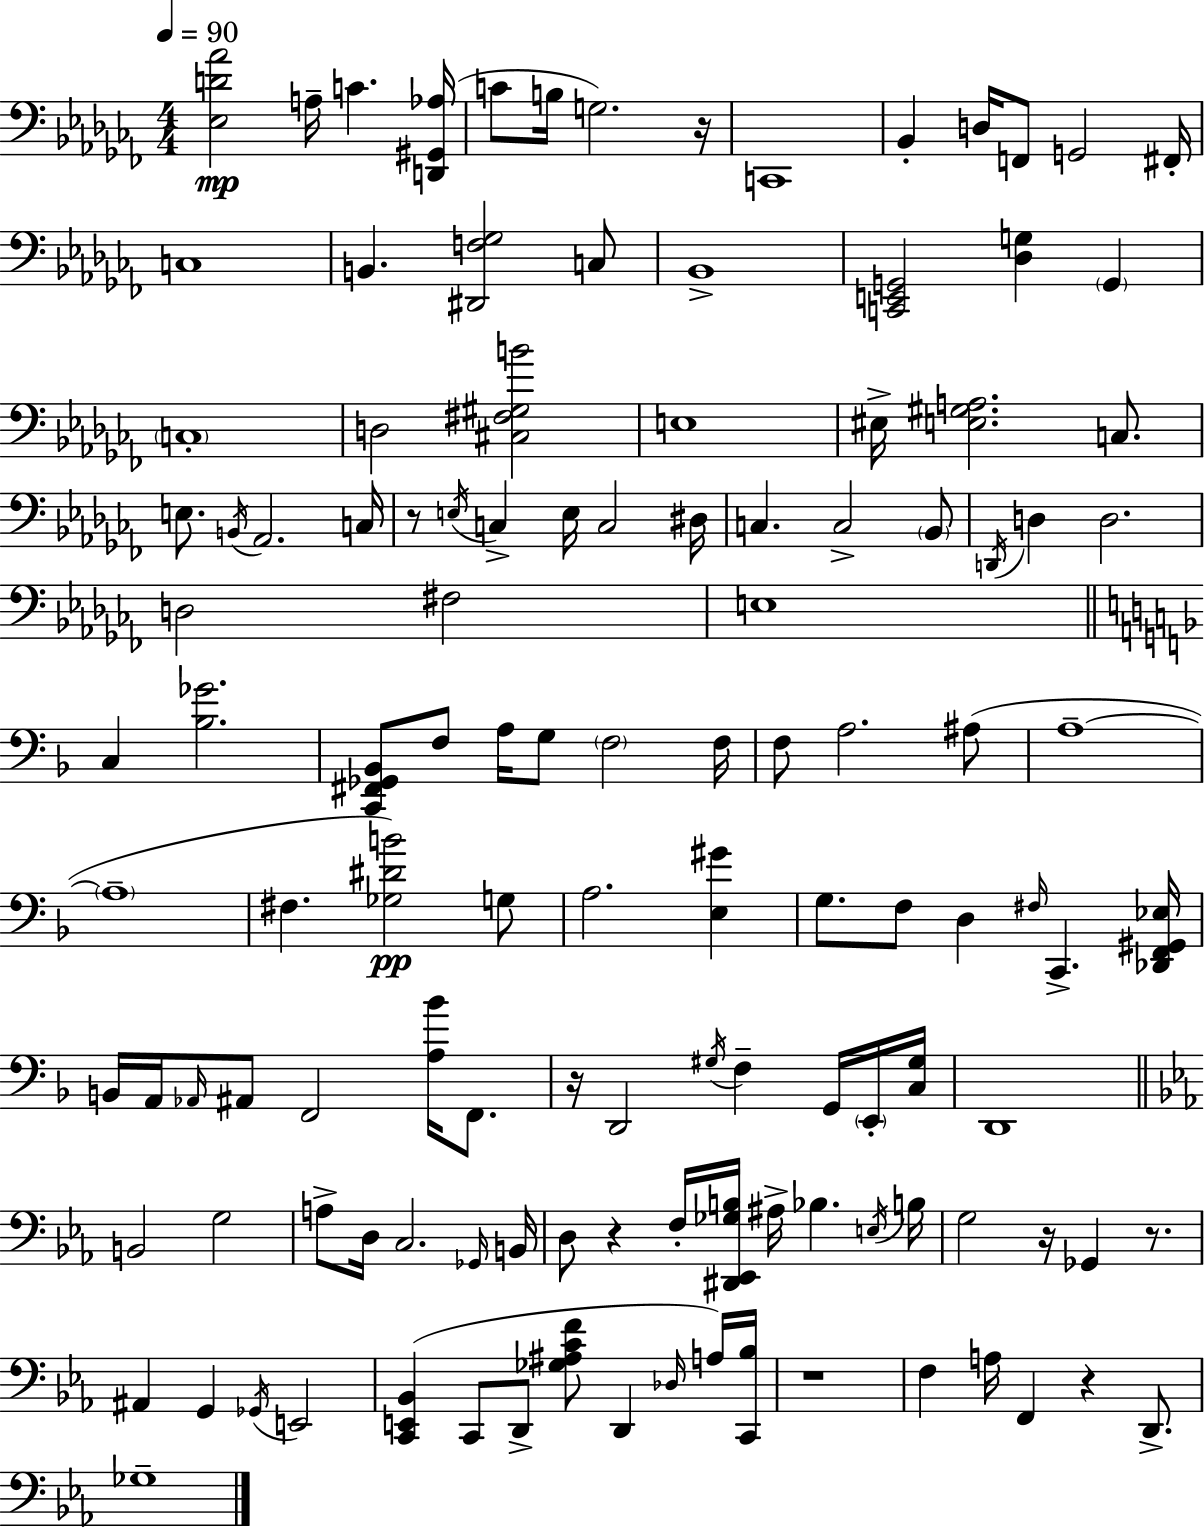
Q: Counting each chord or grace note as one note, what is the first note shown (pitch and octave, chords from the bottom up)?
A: [Eb3,D4,Ab4]